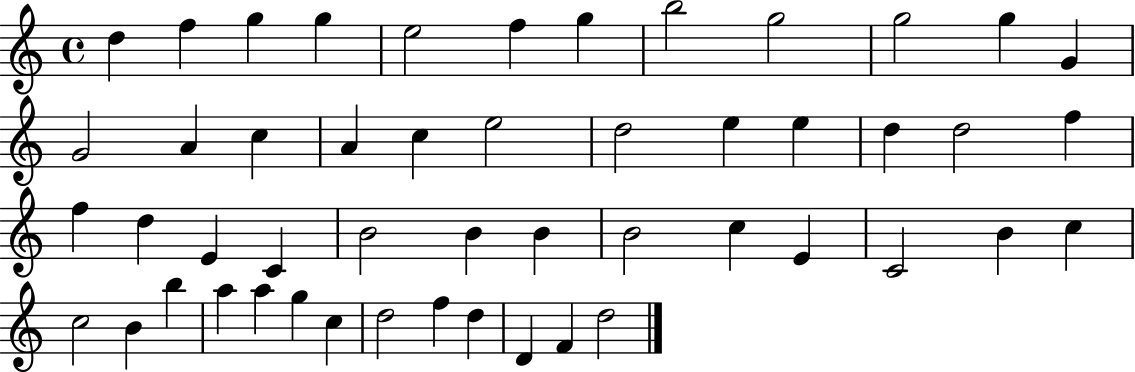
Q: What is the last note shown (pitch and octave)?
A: D5